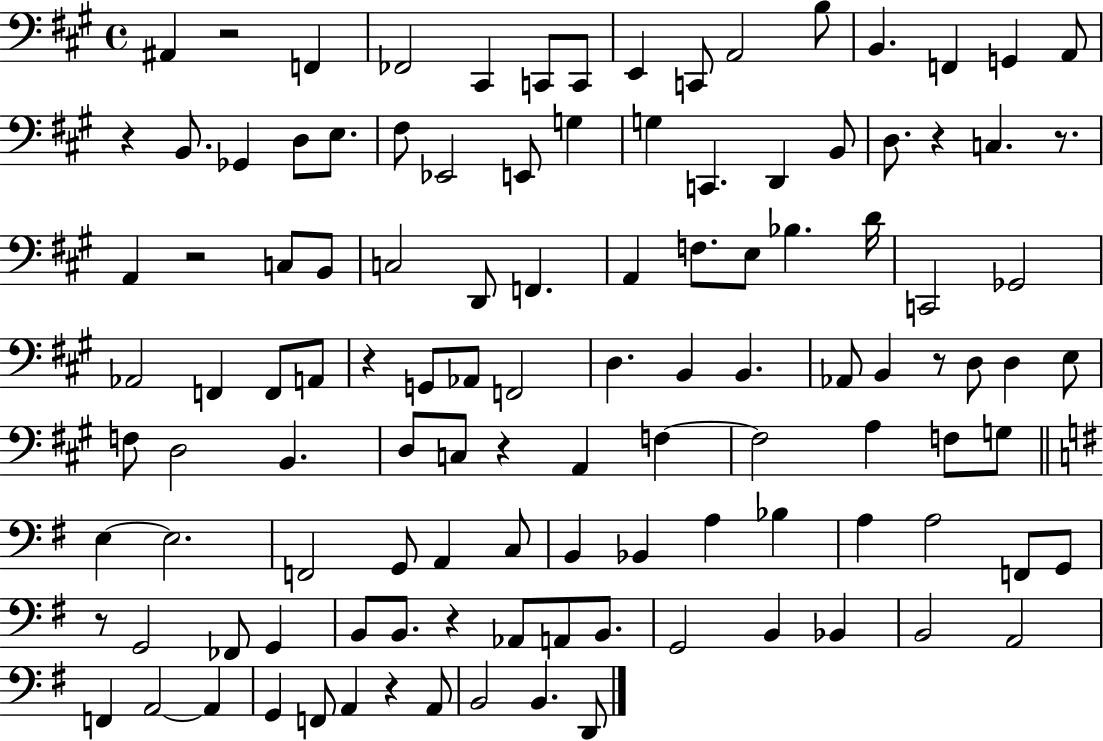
A#2/q R/h F2/q Fb2/h C#2/q C2/e C2/e E2/q C2/e A2/h B3/e B2/q. F2/q G2/q A2/e R/q B2/e. Gb2/q D3/e E3/e. F#3/e Eb2/h E2/e G3/q G3/q C2/q. D2/q B2/e D3/e. R/q C3/q. R/e. A2/q R/h C3/e B2/e C3/h D2/e F2/q. A2/q F3/e. E3/e Bb3/q. D4/s C2/h Gb2/h Ab2/h F2/q F2/e A2/e R/q G2/e Ab2/e F2/h D3/q. B2/q B2/q. Ab2/e B2/q R/e D3/e D3/q E3/e F3/e D3/h B2/q. D3/e C3/e R/q A2/q F3/q F3/h A3/q F3/e G3/e E3/q E3/h. F2/h G2/e A2/q C3/e B2/q Bb2/q A3/q Bb3/q A3/q A3/h F2/e G2/e R/e G2/h Fb2/e G2/q B2/e B2/e. R/q Ab2/e A2/e B2/e. G2/h B2/q Bb2/q B2/h A2/h F2/q A2/h A2/q G2/q F2/e A2/q R/q A2/e B2/h B2/q. D2/e